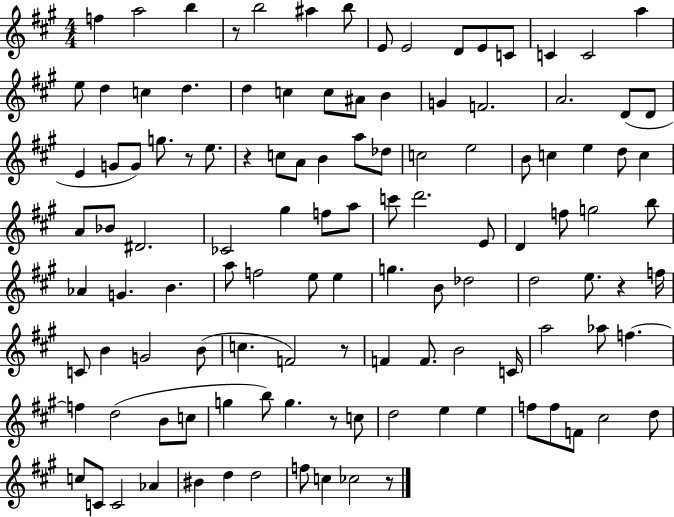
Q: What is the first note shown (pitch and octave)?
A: F5